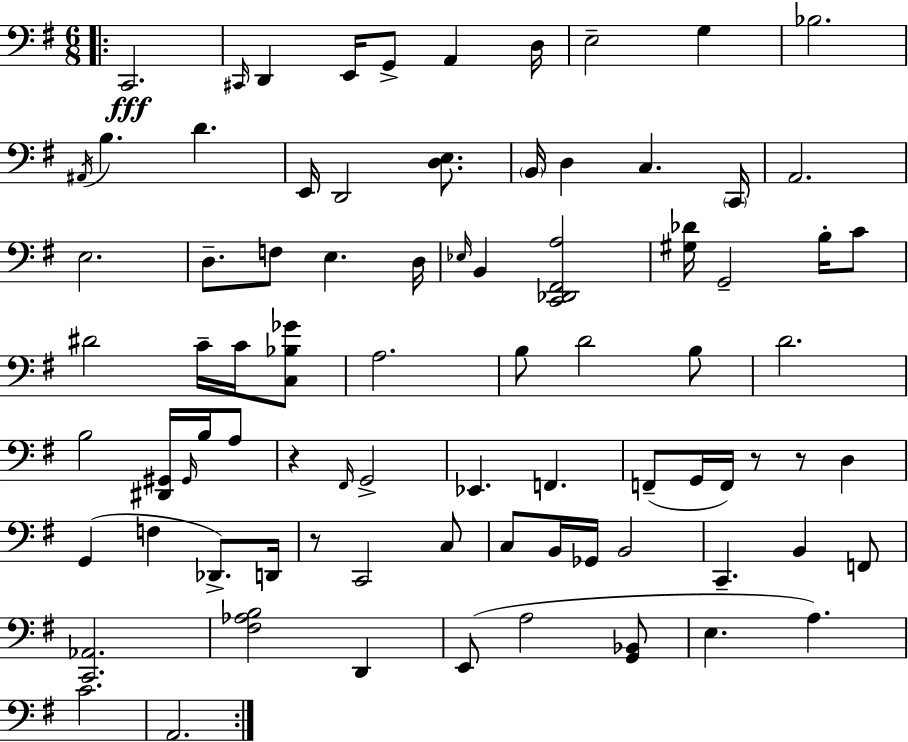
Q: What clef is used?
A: bass